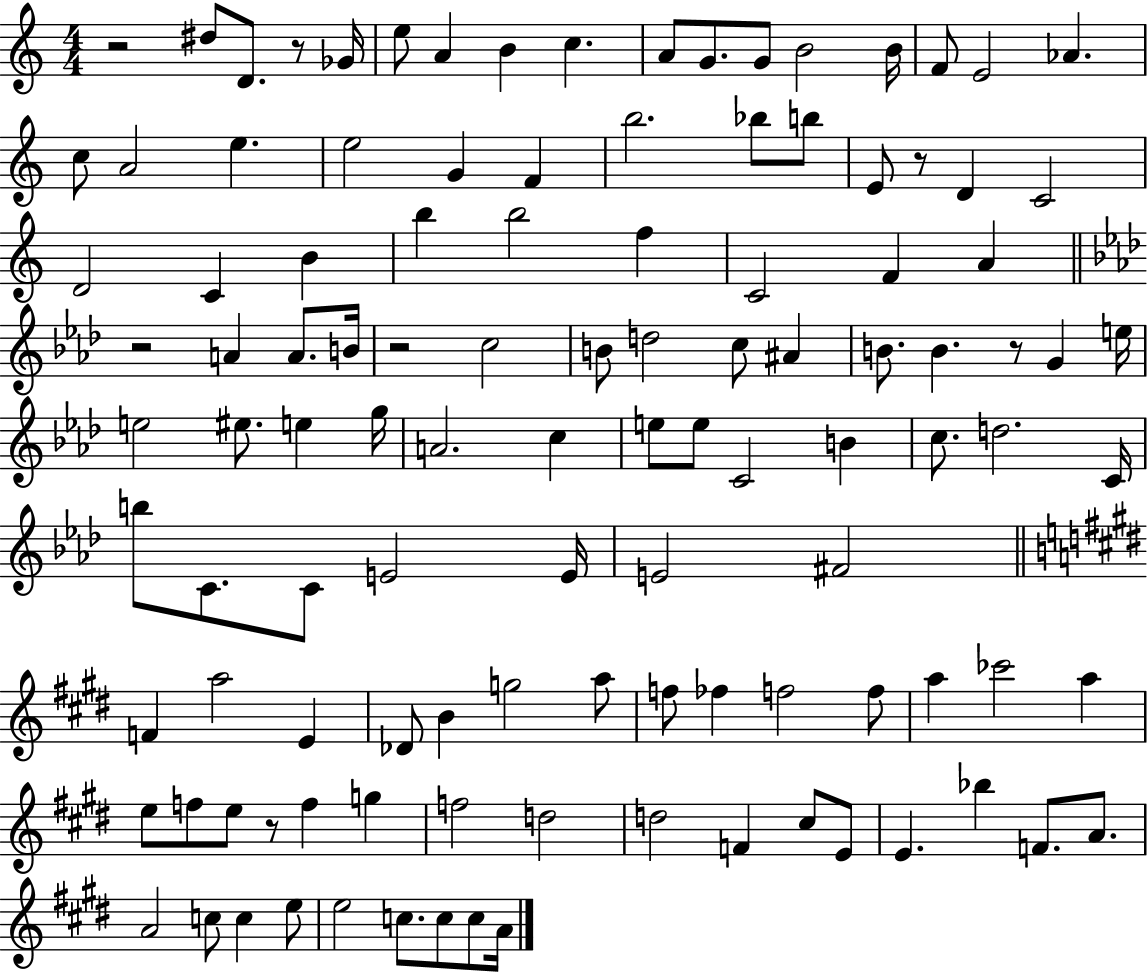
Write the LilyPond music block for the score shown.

{
  \clef treble
  \numericTimeSignature
  \time 4/4
  \key c \major
  r2 dis''8 d'8. r8 ges'16 | e''8 a'4 b'4 c''4. | a'8 g'8. g'8 b'2 b'16 | f'8 e'2 aes'4. | \break c''8 a'2 e''4. | e''2 g'4 f'4 | b''2. bes''8 b''8 | e'8 r8 d'4 c'2 | \break d'2 c'4 b'4 | b''4 b''2 f''4 | c'2 f'4 a'4 | \bar "||" \break \key f \minor r2 a'4 a'8. b'16 | r2 c''2 | b'8 d''2 c''8 ais'4 | b'8. b'4. r8 g'4 e''16 | \break e''2 eis''8. e''4 g''16 | a'2. c''4 | e''8 e''8 c'2 b'4 | c''8. d''2. c'16 | \break b''8 c'8. c'8 e'2 e'16 | e'2 fis'2 | \bar "||" \break \key e \major f'4 a''2 e'4 | des'8 b'4 g''2 a''8 | f''8 fes''4 f''2 f''8 | a''4 ces'''2 a''4 | \break e''8 f''8 e''8 r8 f''4 g''4 | f''2 d''2 | d''2 f'4 cis''8 e'8 | e'4. bes''4 f'8. a'8. | \break a'2 c''8 c''4 e''8 | e''2 c''8. c''8 c''8 a'16 | \bar "|."
}